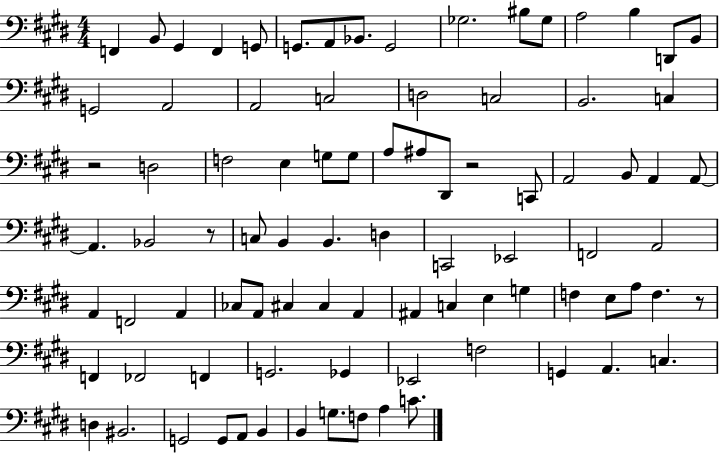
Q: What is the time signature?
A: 4/4